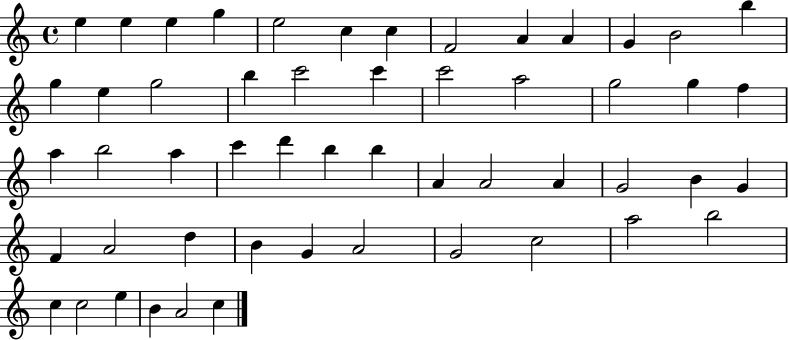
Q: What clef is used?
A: treble